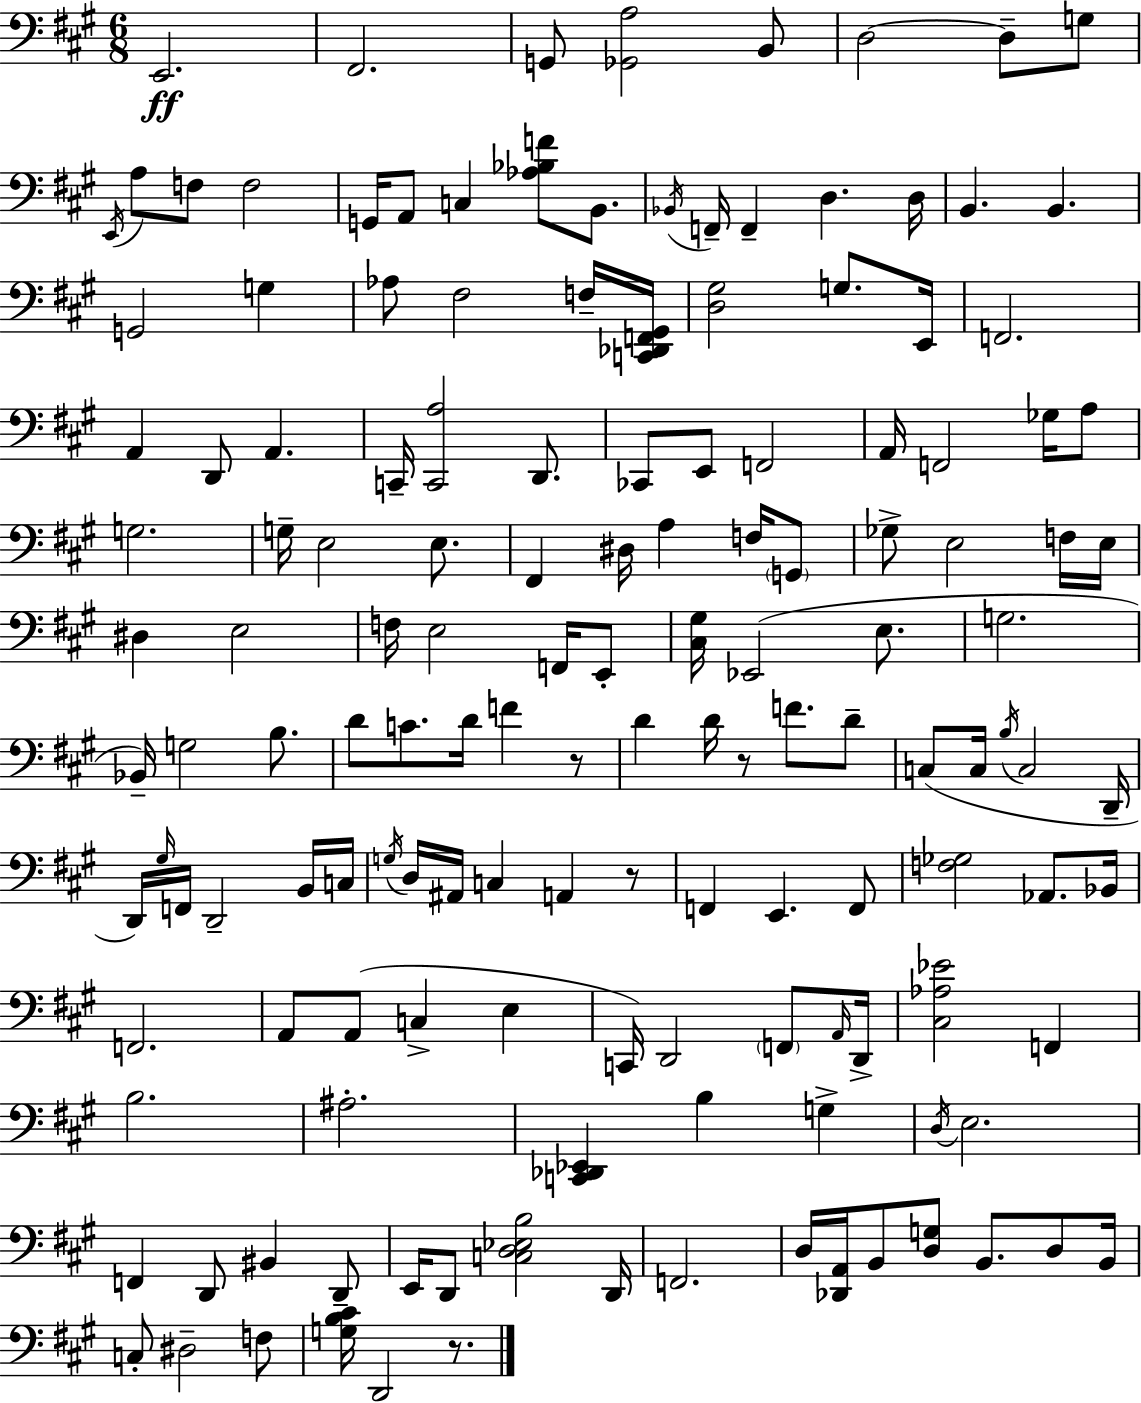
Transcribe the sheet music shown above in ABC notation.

X:1
T:
M:6/8
L:1/8
K:A clef=bass
!ff!E,,6 | F,,6 | =G,, [_G,,A,]4 B,, | D,4- !tenuto!D, =G, |
{/E,,/2} A, =F, =F,4 | =G,,/2 A,, =C,2 [_A,_B,=F] =B,,3/2 | {/_B,,/2} !tenuto!=F,,/2 !tenuto!=F,,2 D,3 D,/2 | B,,3 B,,3 |
=G,,4 =G,2 | _A, F,4 !tenuto!=F,/2 [=C,,_D,,=F,,G,,]/2 | [D,G,]4 =G,3/2 E,,/2 | =F,,6 |
A,,2 D,, A,,3 | !tenuto!=C,,/2 [=C,,A,]4 D,,3/2 | _C,, E,, =F,,4 | A,,/2 =F,,4 _G,/2 A, |
=G,6 | !tenuto!=G,/2 E,4 E,3/2 | F,,2 ^D,/2 A,2 =F,/2 =G,, | !accent!_G, E,4 =F,/2 E,/2 |
^D,2 E,4 | =F,/2 E,4 =F,,/2 .E,, | [C,G,]/2 (_E,,4 =E,3/2 | =G,6 |
!tenuto!_B,,/2) =G,4 =B,3/2 | D =C3/2 D/2 =F2 z | D2 D/2 z =F3/2 !tenuto!D | (=C, =C,/2 {/B,/2} =C,4 !tenuto!D,,/2 |
D,,/2) {G,/2} =F,,/2 !tenuto!D,,4 B,,/2 =C,/2 | {/=G,/2} D,/2 ^A,,/2 =C,2 =A,,2 z | =F,,2 E,,3 =F,, | [=F,_G,]4 _A,,3/2 _B,,/2 |
=F,,6 | A,, (A,, !accent!=C,2 E,2 | =C,,/2) D,,4 =F,, {A,,/2} !accent!D,,/2 | [C,_A,_E]4 =F,,2 |
B,6 | .^A,6 | [=C,,_D,,_E,,]2 B,2 !accent!=G,2 | {/D,/2} E,6 |
=F,,2 D,, ^B,,2 !tenuto!D,, | E,,/2 D,, [=C,D,_E,B,]4 D,,/2 | =F,,6 | D,/2 [_D,,A,,]/2 B,, [=D,=G,] B,,3/2 =D, B,,/2 |
.=C, !tenuto!^D,4 =F, | [=G,B,C]/2 D,,4 z3/2 |]